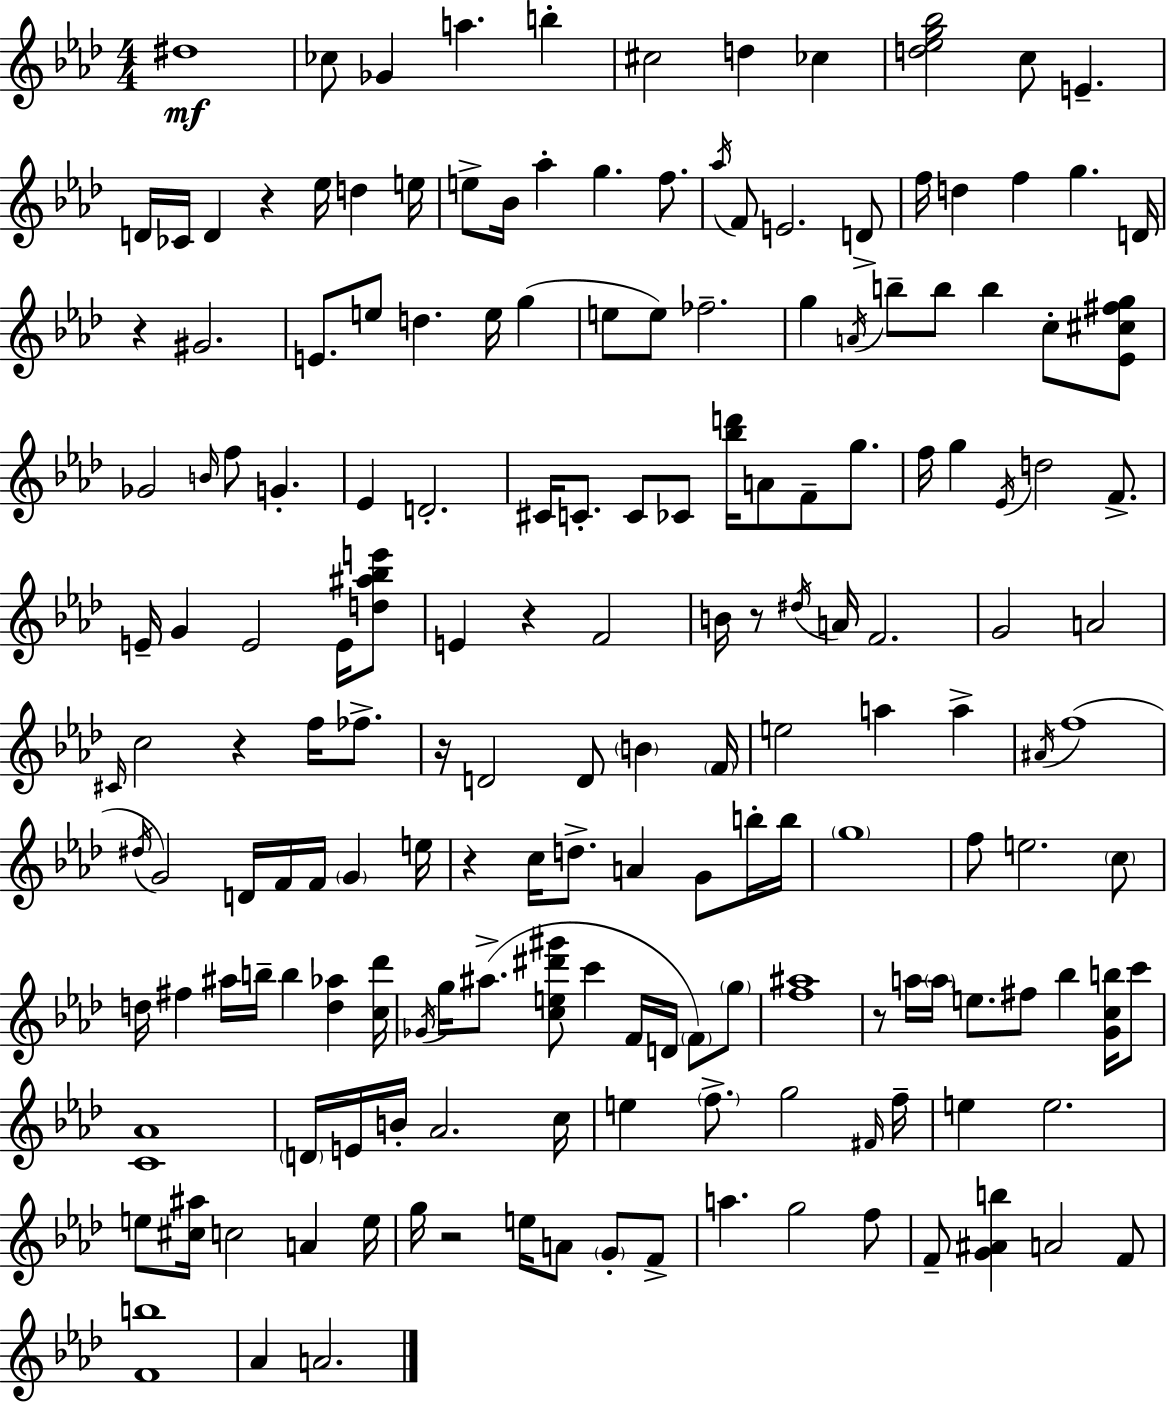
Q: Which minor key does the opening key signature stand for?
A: F minor